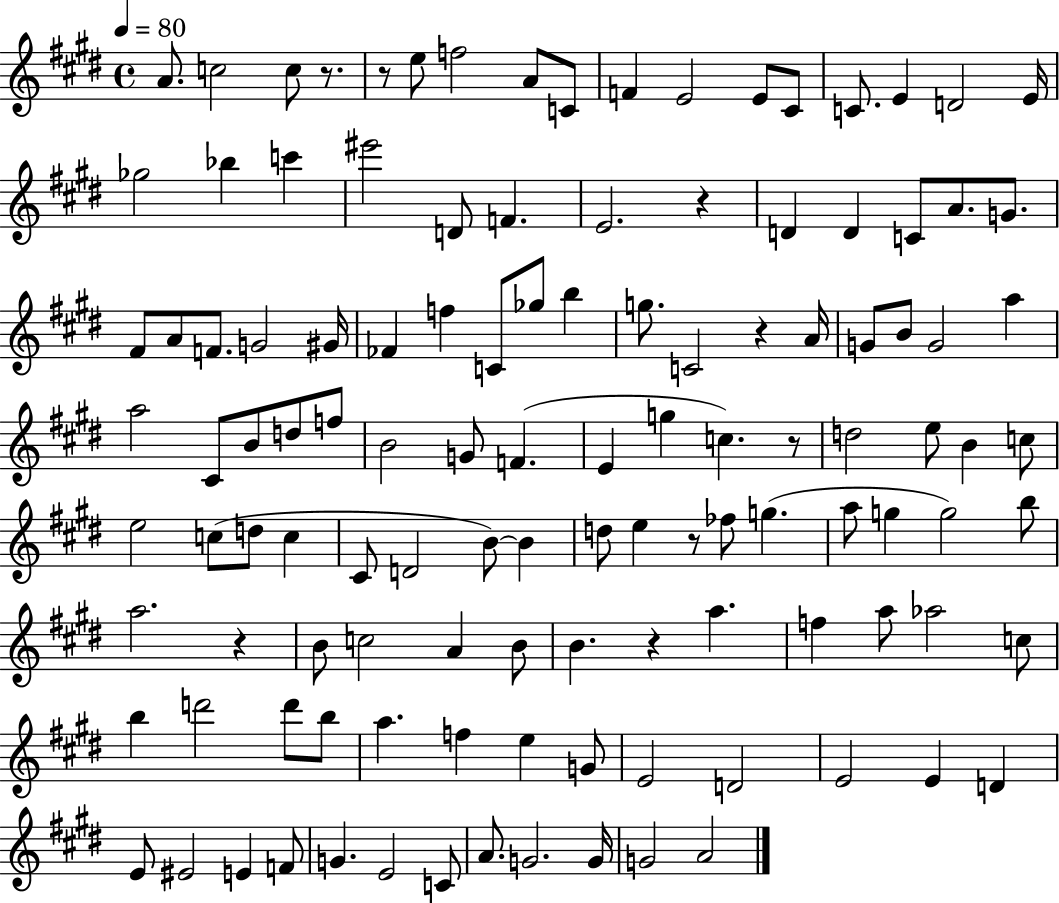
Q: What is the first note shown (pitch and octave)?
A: A4